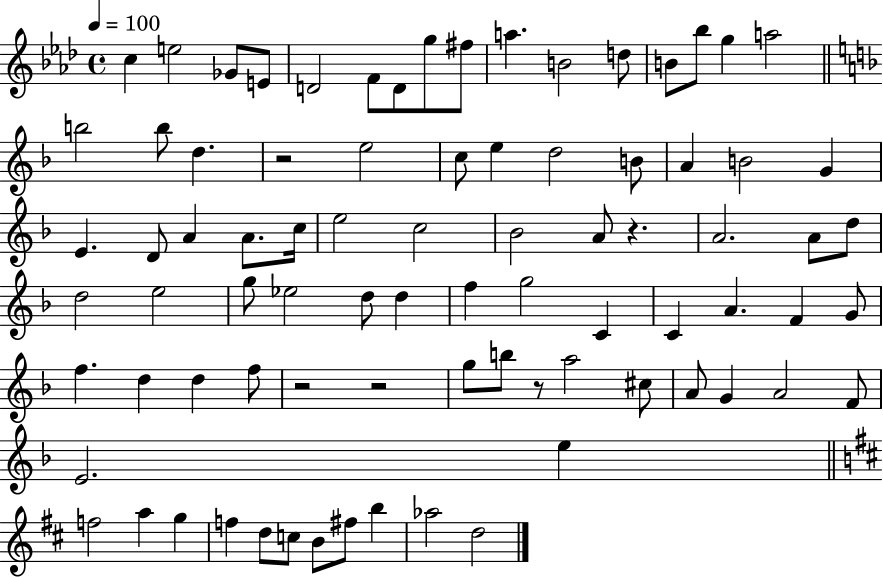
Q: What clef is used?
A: treble